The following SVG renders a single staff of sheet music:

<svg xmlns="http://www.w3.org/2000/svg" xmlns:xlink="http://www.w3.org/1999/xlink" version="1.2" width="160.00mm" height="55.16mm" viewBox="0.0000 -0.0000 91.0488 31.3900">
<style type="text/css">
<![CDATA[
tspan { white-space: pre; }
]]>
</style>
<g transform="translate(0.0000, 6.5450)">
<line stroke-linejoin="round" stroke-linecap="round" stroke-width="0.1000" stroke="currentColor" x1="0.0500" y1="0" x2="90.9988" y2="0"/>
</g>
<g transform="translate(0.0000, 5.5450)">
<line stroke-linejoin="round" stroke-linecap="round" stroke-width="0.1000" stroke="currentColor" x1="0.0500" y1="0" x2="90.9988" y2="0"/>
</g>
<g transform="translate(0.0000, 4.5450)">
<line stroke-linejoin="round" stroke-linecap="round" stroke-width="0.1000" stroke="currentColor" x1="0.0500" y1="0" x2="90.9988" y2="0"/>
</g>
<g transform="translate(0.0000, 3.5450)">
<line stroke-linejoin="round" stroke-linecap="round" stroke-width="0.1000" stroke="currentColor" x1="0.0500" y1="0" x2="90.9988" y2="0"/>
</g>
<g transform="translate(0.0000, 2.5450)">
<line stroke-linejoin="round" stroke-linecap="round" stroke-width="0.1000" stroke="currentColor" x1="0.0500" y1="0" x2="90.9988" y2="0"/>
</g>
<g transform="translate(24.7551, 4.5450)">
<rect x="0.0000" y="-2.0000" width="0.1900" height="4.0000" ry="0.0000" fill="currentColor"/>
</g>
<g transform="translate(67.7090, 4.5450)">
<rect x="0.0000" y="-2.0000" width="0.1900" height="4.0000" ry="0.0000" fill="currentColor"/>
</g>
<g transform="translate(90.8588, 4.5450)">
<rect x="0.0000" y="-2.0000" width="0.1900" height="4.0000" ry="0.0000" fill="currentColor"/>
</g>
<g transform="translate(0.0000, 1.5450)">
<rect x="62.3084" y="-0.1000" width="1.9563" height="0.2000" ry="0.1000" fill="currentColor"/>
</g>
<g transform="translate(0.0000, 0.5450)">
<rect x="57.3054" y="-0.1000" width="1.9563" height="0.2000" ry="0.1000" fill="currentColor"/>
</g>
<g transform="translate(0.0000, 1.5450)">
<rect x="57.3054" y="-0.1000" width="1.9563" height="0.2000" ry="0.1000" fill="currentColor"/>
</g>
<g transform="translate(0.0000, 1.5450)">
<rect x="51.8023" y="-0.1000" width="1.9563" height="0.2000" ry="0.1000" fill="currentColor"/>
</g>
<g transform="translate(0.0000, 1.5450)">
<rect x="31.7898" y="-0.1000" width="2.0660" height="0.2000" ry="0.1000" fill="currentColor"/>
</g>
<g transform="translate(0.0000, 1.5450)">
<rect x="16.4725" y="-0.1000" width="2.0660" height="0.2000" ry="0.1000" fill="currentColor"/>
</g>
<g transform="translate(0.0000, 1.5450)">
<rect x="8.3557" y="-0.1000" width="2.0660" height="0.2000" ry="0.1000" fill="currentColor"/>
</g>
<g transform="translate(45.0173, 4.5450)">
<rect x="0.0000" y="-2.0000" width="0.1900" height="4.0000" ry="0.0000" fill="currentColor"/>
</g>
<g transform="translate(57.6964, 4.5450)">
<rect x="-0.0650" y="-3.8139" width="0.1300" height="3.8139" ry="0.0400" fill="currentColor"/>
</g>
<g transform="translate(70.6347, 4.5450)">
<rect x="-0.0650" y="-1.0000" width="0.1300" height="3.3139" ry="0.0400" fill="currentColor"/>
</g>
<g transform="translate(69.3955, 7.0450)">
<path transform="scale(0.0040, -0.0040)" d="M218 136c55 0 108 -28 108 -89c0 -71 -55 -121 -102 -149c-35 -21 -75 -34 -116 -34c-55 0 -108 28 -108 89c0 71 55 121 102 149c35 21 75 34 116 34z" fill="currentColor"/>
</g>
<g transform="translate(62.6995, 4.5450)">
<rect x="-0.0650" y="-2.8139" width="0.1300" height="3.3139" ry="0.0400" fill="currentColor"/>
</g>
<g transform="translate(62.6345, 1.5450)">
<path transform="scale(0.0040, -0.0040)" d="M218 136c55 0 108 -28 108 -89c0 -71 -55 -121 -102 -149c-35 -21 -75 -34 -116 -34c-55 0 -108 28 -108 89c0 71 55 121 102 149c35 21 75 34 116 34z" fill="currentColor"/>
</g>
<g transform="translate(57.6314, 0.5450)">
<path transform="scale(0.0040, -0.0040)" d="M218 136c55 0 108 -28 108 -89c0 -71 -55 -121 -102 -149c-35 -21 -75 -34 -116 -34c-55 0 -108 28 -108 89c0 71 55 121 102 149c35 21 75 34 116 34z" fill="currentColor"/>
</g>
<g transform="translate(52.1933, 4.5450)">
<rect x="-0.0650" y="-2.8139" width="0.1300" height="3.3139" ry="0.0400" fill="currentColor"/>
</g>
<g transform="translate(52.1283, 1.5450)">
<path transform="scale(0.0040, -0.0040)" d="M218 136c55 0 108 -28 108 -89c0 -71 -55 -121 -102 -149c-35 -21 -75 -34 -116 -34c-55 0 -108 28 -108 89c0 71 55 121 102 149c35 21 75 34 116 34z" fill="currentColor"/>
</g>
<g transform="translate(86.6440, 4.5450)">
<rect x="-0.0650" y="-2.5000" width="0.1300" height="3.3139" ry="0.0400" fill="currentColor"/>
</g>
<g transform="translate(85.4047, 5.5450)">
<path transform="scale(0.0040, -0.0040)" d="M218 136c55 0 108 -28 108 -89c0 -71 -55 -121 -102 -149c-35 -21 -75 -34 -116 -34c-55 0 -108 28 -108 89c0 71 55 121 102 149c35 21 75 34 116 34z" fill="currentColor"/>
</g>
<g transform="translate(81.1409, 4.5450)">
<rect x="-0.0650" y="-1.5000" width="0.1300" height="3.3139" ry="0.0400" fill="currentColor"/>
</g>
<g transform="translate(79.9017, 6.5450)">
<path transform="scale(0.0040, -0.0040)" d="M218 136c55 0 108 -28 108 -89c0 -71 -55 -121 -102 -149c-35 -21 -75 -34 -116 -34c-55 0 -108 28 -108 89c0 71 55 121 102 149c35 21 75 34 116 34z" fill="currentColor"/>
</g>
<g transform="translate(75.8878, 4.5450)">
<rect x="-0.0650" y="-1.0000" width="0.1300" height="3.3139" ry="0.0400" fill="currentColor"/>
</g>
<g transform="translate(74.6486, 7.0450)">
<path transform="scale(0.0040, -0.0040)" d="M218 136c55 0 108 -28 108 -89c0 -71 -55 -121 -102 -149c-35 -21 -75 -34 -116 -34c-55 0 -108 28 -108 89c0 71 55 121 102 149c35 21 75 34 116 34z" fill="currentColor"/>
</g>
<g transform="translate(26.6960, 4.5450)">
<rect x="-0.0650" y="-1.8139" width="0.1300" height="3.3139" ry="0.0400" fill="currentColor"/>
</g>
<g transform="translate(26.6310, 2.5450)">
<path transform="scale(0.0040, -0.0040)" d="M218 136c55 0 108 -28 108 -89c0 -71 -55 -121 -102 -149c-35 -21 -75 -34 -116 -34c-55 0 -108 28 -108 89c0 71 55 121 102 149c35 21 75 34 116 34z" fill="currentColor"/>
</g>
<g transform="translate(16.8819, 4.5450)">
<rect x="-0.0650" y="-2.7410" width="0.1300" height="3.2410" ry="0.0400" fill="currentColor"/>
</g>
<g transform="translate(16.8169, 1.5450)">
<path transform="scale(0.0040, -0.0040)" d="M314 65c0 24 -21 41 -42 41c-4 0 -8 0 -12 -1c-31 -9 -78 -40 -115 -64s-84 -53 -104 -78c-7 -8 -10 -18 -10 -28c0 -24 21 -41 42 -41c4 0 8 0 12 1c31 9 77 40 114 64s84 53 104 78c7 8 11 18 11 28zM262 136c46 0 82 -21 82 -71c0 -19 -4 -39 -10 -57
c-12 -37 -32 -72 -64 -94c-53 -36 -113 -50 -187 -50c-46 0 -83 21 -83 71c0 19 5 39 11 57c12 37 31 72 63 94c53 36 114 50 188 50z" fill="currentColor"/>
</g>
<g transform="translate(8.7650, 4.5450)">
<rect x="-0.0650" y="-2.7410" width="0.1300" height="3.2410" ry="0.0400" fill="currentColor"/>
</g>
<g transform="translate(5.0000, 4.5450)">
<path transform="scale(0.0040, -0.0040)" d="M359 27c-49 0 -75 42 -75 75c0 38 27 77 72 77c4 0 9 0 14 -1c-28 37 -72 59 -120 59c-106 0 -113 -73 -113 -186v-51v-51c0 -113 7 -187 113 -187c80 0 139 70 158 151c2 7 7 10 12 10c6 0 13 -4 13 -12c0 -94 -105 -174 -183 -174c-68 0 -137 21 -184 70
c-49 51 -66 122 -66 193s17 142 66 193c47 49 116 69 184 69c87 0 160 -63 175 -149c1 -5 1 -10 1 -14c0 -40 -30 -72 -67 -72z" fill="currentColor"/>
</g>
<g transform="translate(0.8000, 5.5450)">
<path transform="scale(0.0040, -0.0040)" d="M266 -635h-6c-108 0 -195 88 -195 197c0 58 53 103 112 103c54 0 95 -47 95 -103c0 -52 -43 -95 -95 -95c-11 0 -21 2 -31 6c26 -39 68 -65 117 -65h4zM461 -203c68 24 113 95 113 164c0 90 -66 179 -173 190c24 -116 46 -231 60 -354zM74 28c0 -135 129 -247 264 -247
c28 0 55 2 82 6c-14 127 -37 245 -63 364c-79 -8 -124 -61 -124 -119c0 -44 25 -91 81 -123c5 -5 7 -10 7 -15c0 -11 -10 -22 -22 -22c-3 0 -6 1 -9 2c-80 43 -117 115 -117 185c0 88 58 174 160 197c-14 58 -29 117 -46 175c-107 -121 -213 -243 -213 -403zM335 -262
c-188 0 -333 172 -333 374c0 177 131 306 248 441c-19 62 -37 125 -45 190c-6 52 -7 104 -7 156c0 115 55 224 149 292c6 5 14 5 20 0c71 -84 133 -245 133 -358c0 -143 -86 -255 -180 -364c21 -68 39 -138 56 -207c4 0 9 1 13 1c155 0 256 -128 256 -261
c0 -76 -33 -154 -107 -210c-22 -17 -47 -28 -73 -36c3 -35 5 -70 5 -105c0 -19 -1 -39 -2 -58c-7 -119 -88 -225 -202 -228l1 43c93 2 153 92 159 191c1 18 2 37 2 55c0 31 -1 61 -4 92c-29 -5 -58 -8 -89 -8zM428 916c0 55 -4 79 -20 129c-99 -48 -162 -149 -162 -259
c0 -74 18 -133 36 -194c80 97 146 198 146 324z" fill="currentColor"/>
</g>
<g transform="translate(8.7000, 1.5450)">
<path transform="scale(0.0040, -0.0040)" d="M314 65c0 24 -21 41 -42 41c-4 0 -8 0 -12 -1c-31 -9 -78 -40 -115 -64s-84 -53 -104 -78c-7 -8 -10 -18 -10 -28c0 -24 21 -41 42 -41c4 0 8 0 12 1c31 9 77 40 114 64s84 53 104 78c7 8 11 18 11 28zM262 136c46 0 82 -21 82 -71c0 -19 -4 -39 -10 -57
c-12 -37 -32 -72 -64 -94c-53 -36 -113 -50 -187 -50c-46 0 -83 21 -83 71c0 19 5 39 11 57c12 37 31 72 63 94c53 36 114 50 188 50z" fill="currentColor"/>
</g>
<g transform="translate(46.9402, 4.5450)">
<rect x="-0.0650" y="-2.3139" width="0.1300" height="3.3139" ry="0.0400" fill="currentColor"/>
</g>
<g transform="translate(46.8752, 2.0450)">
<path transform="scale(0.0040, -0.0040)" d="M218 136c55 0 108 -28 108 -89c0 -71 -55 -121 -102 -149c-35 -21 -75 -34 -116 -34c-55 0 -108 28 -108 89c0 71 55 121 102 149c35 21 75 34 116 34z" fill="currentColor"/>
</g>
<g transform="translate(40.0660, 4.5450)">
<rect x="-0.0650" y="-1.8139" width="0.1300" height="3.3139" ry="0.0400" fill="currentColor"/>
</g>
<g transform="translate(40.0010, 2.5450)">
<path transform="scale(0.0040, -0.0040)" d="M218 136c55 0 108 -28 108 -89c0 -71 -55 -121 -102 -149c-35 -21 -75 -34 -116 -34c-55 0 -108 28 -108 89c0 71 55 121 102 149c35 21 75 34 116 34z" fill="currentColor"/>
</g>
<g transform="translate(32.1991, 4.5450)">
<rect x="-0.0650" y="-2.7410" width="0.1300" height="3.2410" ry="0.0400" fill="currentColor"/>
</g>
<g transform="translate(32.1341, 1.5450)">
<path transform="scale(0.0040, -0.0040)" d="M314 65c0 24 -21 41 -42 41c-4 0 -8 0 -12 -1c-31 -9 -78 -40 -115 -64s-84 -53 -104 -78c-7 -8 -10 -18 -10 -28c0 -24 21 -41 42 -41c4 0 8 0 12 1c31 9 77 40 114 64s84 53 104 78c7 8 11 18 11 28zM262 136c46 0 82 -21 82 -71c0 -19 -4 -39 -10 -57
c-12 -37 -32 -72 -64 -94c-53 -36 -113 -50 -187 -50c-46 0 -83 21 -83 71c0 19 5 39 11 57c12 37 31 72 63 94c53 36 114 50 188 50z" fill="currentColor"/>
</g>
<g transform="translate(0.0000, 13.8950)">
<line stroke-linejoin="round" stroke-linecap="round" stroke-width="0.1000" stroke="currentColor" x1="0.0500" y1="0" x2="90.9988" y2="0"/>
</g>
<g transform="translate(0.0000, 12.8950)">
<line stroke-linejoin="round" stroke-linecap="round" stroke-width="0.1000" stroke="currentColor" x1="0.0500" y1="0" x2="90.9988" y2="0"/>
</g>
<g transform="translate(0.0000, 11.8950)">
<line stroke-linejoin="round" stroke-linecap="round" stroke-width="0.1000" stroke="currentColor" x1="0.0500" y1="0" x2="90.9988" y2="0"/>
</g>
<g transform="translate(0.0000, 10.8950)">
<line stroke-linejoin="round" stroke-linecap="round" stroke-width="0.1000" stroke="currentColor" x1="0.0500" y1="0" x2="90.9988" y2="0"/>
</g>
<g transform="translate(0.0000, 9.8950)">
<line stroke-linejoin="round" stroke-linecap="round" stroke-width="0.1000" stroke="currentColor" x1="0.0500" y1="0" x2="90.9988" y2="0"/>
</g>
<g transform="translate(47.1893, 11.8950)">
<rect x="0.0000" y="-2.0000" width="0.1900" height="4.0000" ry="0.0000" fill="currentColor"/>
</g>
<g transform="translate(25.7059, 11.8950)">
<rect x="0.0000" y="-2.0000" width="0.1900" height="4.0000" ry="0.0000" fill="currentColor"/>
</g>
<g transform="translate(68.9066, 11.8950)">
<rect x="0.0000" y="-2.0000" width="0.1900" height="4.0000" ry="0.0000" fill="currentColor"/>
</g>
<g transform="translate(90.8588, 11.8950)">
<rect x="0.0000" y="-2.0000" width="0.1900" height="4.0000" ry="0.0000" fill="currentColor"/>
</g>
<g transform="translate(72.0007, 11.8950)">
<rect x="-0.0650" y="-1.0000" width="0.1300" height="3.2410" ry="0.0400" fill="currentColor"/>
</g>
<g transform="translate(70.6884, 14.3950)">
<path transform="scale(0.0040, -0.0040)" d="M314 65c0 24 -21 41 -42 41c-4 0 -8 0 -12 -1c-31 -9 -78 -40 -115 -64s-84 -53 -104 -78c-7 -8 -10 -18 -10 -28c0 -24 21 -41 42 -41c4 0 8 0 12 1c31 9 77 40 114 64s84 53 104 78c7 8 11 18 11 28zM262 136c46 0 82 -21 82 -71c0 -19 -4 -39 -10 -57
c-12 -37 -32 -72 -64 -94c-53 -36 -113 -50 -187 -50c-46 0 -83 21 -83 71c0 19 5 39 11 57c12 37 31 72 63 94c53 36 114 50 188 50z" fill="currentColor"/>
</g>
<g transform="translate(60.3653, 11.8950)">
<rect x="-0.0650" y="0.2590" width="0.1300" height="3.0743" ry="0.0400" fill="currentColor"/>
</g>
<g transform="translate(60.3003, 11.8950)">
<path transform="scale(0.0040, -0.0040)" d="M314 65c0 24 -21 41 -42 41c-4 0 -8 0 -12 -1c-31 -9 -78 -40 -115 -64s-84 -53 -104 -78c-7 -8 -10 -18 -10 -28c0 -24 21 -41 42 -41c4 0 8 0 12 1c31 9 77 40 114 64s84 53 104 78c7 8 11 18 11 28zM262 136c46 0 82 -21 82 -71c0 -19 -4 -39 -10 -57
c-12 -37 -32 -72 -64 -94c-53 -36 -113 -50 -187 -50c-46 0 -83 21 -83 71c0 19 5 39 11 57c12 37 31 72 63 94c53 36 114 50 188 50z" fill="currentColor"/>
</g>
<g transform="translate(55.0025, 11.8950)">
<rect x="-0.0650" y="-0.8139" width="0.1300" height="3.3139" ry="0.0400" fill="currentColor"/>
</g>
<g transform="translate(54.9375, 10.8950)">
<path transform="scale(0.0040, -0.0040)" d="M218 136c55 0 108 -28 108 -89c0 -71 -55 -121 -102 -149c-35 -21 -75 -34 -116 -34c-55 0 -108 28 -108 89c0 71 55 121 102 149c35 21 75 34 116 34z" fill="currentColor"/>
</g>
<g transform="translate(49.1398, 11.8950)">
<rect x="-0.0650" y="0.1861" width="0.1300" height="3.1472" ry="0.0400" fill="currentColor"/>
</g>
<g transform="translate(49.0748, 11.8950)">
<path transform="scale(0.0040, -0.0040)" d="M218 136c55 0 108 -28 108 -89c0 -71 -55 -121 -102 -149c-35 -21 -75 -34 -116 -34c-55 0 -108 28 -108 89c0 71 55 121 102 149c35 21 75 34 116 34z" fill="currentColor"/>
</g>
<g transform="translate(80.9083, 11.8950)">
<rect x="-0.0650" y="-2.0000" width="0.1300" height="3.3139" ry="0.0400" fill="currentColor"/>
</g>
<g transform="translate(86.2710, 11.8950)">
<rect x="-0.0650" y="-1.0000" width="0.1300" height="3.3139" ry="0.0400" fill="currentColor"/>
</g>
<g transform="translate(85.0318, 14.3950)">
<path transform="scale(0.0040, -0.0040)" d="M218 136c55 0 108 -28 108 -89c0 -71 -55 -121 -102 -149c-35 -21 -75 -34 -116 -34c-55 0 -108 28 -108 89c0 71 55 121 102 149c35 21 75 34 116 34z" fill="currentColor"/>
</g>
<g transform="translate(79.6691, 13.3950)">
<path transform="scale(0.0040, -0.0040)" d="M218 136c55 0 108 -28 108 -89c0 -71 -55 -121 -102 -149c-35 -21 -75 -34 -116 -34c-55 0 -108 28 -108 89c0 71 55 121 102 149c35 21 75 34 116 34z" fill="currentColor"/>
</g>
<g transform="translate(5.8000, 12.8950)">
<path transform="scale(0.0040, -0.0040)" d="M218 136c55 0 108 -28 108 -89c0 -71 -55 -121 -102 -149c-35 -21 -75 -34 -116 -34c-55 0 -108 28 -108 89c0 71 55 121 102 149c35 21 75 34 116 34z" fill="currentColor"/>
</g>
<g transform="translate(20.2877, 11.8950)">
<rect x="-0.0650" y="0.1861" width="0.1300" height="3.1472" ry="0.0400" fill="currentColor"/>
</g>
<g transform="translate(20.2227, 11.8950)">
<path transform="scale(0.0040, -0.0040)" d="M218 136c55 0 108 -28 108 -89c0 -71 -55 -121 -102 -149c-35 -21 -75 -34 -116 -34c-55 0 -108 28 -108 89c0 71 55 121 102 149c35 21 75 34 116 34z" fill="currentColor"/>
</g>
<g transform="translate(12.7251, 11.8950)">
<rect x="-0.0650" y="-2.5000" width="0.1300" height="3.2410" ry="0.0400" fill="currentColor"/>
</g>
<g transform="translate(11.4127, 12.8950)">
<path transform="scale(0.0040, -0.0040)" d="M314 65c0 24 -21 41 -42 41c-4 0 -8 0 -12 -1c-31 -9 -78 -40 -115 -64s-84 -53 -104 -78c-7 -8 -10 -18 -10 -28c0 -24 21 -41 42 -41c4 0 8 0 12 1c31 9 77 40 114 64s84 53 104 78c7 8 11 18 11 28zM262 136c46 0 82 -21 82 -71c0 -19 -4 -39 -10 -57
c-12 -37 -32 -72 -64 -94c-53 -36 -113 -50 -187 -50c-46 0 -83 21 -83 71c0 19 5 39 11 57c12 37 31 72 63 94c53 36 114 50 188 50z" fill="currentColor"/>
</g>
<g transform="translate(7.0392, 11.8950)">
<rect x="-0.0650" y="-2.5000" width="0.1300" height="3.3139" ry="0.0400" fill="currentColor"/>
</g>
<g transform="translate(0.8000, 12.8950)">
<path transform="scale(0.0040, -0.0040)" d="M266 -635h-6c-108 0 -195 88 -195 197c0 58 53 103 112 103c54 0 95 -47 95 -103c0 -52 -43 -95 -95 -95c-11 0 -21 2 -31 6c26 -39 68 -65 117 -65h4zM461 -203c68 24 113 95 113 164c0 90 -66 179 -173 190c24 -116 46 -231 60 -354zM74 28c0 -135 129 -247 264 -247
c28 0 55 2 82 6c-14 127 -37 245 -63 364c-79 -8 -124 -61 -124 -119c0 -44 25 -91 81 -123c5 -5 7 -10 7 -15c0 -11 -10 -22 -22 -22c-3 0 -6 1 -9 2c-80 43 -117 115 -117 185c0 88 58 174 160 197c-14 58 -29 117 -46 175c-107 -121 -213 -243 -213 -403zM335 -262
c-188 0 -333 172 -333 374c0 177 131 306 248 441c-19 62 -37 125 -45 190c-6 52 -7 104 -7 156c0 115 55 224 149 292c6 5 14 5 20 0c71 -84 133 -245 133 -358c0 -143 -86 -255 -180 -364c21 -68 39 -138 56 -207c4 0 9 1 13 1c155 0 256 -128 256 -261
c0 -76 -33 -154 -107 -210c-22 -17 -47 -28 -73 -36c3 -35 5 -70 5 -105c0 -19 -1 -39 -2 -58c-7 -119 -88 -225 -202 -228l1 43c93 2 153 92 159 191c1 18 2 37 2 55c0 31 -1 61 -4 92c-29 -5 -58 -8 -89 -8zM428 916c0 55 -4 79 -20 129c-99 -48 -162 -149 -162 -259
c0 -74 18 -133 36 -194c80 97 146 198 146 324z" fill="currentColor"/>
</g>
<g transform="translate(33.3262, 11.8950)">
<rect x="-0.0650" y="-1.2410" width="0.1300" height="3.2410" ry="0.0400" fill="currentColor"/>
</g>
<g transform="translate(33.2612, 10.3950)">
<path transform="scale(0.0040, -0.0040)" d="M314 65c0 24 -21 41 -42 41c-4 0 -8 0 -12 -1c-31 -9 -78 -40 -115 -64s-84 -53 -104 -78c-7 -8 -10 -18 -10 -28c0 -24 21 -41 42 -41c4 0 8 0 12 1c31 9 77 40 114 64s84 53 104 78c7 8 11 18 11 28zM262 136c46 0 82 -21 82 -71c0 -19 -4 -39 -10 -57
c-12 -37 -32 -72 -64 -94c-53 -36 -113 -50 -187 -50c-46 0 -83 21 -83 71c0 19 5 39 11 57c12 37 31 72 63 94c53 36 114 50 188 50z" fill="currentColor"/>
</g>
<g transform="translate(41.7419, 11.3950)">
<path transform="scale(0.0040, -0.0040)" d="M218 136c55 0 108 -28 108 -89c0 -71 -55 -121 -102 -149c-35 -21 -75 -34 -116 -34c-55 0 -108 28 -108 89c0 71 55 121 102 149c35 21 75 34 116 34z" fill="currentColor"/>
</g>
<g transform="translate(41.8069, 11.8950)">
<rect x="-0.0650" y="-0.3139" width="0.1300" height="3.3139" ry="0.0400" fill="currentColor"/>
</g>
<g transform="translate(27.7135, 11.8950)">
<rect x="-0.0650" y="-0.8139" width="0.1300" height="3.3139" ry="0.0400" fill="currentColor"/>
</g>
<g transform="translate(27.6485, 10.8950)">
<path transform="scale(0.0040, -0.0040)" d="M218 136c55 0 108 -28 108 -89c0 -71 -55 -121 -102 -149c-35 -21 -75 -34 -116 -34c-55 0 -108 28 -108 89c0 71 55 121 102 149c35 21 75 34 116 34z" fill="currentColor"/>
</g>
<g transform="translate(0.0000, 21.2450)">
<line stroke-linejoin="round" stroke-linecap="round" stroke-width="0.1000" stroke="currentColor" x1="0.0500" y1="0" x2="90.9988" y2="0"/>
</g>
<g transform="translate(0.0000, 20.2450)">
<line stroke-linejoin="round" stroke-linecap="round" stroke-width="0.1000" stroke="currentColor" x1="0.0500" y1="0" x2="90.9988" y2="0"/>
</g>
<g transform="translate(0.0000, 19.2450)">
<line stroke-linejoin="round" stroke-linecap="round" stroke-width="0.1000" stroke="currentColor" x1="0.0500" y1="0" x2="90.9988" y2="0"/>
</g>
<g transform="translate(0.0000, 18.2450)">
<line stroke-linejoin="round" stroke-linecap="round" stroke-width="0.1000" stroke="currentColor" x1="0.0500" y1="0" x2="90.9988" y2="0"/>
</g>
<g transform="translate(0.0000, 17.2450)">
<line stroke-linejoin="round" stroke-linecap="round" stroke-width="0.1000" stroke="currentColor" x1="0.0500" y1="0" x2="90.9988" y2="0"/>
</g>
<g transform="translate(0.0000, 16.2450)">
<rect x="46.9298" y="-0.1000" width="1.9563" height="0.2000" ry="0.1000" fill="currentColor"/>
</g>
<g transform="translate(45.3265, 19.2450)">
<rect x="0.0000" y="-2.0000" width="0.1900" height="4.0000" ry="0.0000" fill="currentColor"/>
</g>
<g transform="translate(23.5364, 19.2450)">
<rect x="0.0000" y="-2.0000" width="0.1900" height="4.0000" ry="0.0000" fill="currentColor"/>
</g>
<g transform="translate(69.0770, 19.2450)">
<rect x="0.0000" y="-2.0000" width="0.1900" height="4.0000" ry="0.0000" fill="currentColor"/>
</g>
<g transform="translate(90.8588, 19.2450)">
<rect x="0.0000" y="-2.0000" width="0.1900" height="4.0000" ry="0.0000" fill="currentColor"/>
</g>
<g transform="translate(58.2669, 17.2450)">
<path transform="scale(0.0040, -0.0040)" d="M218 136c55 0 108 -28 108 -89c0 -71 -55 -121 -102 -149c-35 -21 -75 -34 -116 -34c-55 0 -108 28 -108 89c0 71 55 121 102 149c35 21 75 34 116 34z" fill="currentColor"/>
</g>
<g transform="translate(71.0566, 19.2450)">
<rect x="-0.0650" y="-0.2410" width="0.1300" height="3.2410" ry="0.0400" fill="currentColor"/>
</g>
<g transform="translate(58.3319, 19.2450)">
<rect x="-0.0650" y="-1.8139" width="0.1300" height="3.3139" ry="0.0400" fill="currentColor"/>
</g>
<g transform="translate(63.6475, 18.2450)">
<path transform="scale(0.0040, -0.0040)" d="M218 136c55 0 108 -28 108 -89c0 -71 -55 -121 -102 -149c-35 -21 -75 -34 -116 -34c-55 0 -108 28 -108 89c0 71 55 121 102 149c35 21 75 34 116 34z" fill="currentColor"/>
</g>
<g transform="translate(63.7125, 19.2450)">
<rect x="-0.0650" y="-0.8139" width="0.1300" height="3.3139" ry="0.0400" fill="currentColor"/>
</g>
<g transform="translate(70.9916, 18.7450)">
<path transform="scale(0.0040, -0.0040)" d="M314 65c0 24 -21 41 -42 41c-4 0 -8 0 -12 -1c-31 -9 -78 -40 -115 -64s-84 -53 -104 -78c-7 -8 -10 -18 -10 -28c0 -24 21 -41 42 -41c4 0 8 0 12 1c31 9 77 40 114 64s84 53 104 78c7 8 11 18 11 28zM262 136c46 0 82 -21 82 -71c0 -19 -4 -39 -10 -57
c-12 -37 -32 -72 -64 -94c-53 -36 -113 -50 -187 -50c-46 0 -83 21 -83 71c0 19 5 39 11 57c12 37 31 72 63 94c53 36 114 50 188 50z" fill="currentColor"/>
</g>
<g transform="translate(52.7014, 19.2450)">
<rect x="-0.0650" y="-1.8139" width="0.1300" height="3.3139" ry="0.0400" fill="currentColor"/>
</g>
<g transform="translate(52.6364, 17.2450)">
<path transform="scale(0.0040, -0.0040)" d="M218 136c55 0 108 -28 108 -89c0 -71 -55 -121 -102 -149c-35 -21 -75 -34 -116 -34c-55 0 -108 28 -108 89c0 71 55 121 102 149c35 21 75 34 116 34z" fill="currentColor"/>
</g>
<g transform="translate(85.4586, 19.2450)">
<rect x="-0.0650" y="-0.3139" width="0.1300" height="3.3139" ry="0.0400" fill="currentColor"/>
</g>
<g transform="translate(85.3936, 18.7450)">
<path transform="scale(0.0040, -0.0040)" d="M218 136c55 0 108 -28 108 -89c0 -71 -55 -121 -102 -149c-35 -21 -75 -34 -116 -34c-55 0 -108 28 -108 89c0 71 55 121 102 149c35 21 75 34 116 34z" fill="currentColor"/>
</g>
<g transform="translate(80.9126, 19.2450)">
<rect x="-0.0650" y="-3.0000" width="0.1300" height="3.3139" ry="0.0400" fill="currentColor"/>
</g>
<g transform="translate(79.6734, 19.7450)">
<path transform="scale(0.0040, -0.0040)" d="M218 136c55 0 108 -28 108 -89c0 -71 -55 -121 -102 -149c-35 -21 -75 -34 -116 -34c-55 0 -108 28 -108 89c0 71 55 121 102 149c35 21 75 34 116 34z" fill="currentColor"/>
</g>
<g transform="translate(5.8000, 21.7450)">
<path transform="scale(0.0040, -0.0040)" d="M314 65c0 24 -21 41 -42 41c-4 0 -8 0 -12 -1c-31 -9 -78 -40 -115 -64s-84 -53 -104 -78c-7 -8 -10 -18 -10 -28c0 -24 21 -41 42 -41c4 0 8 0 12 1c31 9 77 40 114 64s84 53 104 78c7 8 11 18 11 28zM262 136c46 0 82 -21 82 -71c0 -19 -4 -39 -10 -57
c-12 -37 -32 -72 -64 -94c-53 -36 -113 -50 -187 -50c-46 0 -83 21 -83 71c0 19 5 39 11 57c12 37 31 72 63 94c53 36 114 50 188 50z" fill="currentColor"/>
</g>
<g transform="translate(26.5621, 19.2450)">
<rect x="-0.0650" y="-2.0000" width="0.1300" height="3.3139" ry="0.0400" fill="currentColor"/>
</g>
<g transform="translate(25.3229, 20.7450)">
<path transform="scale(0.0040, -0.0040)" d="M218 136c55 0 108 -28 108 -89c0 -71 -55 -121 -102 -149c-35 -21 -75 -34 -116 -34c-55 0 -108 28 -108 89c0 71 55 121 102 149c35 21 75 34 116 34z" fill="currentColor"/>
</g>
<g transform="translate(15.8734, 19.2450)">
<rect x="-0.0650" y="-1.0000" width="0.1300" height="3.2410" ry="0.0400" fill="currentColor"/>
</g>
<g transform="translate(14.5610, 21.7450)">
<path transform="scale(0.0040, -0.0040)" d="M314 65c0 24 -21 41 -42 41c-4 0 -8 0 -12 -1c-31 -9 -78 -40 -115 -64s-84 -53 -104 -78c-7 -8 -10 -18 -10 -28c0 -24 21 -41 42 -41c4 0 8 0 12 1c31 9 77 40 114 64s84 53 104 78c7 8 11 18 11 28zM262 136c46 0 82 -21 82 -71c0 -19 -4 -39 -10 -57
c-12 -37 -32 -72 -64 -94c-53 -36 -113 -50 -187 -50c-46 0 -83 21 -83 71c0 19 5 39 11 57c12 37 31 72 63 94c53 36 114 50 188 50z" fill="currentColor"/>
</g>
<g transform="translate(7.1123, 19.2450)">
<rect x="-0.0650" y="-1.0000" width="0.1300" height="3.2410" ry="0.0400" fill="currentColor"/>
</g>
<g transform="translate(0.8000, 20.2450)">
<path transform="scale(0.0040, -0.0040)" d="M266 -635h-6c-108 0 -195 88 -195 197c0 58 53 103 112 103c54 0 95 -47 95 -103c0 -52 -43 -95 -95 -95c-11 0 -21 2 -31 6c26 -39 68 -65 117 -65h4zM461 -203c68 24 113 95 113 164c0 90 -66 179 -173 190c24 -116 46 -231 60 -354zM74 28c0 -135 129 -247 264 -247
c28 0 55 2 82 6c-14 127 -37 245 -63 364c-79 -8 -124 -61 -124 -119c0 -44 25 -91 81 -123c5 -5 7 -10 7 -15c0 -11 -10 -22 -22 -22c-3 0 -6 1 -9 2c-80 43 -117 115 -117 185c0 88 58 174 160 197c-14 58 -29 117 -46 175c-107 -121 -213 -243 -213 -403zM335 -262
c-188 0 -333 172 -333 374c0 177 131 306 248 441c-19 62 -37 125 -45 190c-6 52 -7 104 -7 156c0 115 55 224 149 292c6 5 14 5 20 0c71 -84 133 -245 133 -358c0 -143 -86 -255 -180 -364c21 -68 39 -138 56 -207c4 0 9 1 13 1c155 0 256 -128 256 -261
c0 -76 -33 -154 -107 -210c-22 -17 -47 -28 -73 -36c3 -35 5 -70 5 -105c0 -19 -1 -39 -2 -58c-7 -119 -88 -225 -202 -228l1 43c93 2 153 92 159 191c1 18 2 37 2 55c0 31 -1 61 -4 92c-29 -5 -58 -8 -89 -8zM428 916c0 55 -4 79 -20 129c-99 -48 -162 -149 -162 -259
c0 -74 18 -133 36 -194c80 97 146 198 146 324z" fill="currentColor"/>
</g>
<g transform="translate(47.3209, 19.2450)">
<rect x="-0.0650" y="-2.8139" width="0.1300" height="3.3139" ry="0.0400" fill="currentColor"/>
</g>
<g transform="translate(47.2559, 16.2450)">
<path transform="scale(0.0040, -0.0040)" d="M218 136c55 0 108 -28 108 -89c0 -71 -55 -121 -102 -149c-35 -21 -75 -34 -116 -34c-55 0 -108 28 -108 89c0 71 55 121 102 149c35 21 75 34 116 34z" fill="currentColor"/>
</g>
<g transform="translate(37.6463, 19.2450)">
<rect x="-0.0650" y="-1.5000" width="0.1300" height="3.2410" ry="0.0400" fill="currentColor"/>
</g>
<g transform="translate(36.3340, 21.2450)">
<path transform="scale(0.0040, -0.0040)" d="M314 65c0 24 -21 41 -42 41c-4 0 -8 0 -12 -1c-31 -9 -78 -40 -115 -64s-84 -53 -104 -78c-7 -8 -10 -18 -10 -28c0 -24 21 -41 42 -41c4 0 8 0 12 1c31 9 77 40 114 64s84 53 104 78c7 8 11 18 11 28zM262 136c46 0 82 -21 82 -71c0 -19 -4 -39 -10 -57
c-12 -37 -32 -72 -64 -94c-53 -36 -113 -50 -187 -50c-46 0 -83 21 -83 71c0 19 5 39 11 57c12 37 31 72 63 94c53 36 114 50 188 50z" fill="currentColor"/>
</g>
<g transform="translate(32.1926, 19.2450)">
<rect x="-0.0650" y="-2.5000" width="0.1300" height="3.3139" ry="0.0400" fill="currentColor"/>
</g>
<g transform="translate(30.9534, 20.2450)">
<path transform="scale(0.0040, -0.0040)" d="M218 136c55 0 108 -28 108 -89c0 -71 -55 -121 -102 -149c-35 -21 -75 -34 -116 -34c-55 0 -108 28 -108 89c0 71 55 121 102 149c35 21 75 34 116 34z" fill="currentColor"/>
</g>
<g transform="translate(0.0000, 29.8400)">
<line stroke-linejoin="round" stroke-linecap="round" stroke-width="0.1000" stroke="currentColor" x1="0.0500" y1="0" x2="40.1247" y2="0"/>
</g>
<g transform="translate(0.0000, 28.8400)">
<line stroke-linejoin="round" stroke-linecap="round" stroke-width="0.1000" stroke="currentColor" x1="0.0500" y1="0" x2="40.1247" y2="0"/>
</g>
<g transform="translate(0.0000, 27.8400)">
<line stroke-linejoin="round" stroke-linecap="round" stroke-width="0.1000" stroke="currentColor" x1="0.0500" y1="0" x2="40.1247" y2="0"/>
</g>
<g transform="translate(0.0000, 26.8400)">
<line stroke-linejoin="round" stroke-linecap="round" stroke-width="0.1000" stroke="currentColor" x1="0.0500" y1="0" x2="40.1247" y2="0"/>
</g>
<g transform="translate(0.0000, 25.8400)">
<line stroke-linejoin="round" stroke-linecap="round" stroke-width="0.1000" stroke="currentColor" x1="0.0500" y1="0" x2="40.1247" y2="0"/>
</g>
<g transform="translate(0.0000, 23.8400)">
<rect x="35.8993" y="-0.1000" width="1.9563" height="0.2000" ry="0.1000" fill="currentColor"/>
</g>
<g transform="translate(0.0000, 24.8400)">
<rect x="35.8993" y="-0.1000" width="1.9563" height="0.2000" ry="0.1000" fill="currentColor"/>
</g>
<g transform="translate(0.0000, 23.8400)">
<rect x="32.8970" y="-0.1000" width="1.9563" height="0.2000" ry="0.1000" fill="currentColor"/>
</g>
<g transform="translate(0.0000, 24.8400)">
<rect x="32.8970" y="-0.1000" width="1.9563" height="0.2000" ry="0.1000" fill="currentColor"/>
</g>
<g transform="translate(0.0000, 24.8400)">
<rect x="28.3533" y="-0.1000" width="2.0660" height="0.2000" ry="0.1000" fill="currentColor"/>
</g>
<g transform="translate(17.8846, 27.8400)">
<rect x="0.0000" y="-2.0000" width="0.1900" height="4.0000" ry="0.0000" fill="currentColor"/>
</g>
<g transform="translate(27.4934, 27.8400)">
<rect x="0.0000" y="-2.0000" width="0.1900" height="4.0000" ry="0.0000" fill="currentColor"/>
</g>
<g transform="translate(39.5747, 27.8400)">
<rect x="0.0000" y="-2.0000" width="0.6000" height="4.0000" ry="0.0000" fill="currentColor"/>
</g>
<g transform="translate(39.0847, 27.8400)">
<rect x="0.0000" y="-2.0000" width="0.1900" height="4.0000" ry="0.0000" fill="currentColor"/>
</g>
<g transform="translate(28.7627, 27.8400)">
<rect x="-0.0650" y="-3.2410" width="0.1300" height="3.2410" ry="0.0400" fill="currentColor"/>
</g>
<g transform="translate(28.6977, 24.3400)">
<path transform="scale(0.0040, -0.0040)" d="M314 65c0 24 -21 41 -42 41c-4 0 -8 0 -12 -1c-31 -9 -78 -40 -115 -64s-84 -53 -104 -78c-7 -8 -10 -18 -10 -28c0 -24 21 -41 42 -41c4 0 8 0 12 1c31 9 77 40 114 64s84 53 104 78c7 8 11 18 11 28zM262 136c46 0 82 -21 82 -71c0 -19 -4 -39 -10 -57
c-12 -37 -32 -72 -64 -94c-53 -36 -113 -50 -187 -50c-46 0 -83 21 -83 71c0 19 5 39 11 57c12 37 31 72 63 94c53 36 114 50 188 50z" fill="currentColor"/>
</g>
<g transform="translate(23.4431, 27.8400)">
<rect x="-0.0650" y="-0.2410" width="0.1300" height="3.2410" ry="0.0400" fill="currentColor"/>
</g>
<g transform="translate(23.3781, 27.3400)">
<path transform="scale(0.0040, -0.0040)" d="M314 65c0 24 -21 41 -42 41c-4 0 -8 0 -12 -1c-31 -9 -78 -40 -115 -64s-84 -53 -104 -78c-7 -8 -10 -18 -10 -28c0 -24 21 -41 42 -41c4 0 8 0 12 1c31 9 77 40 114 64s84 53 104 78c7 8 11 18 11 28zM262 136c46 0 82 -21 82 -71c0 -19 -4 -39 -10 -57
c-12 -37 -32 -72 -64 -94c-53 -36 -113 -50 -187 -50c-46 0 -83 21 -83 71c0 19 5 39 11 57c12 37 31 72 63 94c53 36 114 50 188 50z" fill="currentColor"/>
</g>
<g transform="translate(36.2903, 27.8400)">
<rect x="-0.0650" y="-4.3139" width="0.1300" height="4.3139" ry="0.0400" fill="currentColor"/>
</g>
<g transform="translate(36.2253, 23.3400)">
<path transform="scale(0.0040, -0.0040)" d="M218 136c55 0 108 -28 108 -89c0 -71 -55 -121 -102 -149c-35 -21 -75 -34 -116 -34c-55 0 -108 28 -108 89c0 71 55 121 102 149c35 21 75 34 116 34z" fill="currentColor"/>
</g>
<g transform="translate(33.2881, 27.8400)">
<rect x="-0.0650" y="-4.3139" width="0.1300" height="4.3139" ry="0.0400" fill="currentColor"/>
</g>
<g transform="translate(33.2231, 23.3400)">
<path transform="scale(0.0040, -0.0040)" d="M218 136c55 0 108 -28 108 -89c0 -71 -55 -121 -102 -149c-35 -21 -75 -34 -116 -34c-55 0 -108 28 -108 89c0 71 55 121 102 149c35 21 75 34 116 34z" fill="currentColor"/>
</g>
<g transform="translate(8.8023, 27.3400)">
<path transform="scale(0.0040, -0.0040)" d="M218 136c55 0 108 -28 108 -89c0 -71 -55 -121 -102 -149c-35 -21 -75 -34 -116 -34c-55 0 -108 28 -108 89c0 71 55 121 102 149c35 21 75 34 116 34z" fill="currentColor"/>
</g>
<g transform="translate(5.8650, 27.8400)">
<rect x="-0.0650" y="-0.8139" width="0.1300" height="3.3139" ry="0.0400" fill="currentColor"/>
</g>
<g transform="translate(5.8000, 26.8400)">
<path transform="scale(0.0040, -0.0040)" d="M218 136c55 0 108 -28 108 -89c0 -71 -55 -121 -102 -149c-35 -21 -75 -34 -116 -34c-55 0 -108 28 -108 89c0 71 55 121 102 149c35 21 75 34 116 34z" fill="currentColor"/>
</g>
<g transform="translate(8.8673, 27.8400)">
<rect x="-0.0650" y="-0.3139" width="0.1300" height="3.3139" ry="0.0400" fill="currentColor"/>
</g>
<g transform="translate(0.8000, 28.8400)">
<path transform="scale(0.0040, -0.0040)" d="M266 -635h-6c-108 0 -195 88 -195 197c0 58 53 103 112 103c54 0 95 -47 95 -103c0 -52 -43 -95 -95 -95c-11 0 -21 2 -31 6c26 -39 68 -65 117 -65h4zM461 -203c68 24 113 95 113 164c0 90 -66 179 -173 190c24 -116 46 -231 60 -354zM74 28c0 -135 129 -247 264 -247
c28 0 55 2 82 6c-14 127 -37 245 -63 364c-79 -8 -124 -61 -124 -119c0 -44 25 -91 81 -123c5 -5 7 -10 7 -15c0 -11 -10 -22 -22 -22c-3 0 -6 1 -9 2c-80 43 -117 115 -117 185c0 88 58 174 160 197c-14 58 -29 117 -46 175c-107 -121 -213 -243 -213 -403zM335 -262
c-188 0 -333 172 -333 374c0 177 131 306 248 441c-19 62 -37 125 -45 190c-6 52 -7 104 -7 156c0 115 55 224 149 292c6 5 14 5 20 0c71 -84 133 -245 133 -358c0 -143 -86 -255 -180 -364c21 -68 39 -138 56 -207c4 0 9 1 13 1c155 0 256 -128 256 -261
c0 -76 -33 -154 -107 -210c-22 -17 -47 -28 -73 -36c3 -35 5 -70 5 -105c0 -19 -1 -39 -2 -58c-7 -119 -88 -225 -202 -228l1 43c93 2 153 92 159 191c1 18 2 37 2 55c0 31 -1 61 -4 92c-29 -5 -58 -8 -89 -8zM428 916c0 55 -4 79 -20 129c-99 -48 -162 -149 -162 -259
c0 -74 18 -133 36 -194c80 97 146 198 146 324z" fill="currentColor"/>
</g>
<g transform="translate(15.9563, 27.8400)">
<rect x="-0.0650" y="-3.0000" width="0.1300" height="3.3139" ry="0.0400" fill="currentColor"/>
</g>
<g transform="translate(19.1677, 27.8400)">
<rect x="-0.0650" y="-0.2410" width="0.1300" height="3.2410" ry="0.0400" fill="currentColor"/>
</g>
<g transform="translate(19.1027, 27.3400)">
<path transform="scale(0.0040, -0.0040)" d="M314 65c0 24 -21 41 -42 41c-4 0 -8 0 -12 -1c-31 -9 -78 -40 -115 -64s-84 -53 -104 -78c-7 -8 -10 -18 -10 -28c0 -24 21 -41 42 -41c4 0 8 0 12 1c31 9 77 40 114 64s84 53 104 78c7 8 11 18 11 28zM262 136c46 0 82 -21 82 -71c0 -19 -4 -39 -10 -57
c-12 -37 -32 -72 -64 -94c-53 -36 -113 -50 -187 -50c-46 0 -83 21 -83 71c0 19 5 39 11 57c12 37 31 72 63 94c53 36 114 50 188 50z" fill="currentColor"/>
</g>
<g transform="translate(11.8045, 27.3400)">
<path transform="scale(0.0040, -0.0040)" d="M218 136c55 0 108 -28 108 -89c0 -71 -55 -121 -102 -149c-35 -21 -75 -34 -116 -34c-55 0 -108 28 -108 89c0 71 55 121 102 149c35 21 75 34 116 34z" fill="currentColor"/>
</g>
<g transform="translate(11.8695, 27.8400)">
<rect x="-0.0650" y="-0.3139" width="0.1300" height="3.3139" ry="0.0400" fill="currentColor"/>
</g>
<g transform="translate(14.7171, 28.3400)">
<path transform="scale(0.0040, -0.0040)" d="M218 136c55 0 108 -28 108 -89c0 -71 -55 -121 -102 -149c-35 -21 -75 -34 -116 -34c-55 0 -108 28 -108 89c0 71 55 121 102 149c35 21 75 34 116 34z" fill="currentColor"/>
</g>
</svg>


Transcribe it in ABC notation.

X:1
T:
M:C
L:1/8
K:C
a4 a4 | f2 a4 f2 | g2 a2 c'2 a2 | D2 D2 E2 G2 |
G2 G4 B2 | d2 e4 c2 | B2 d2 B4 | D4 F2 D2 |
D4 D4 | F2 G2 E4 | a2 f2 f2 d2 | c4 A2 c2 |
d2 c2 c2 A2 | c4 c4 | b4 d'2 d'2 |]